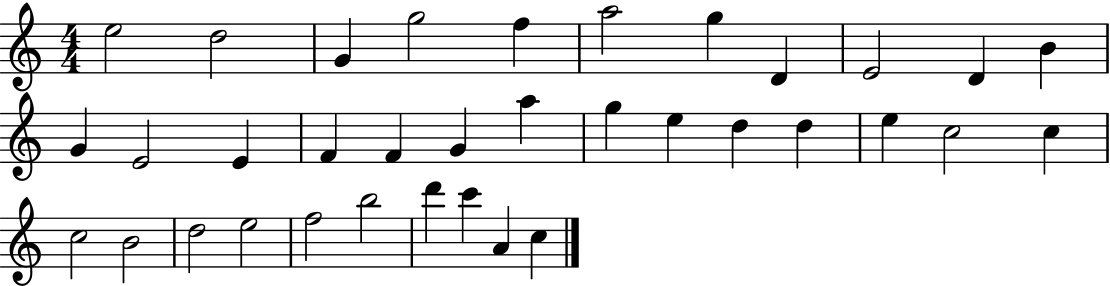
E5/h D5/h G4/q G5/h F5/q A5/h G5/q D4/q E4/h D4/q B4/q G4/q E4/h E4/q F4/q F4/q G4/q A5/q G5/q E5/q D5/q D5/q E5/q C5/h C5/q C5/h B4/h D5/h E5/h F5/h B5/h D6/q C6/q A4/q C5/q